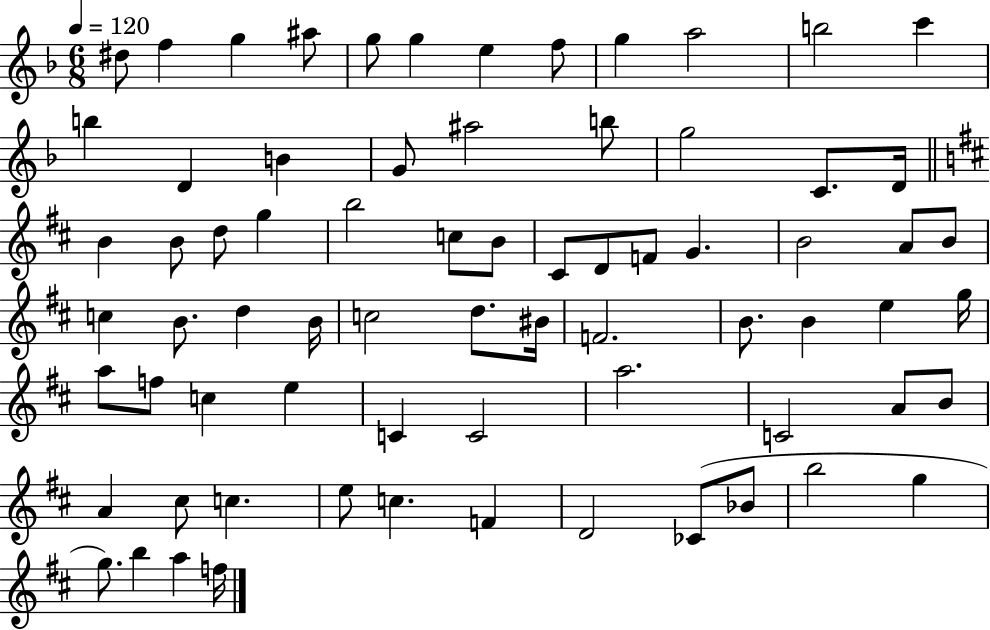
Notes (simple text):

D#5/e F5/q G5/q A#5/e G5/e G5/q E5/q F5/e G5/q A5/h B5/h C6/q B5/q D4/q B4/q G4/e A#5/h B5/e G5/h C4/e. D4/s B4/q B4/e D5/e G5/q B5/h C5/e B4/e C#4/e D4/e F4/e G4/q. B4/h A4/e B4/e C5/q B4/e. D5/q B4/s C5/h D5/e. B#4/s F4/h. B4/e. B4/q E5/q G5/s A5/e F5/e C5/q E5/q C4/q C4/h A5/h. C4/h A4/e B4/e A4/q C#5/e C5/q. E5/e C5/q. F4/q D4/h Cb4/e Bb4/e B5/h G5/q G5/e. B5/q A5/q F5/s